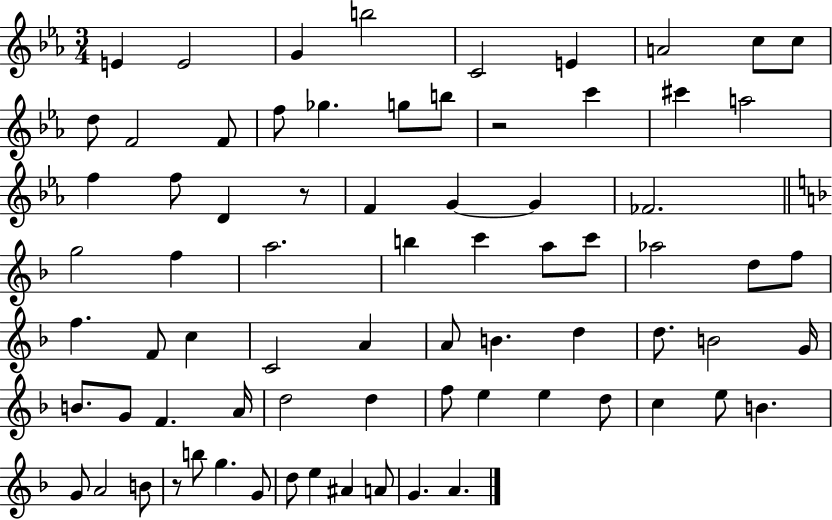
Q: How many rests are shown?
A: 3